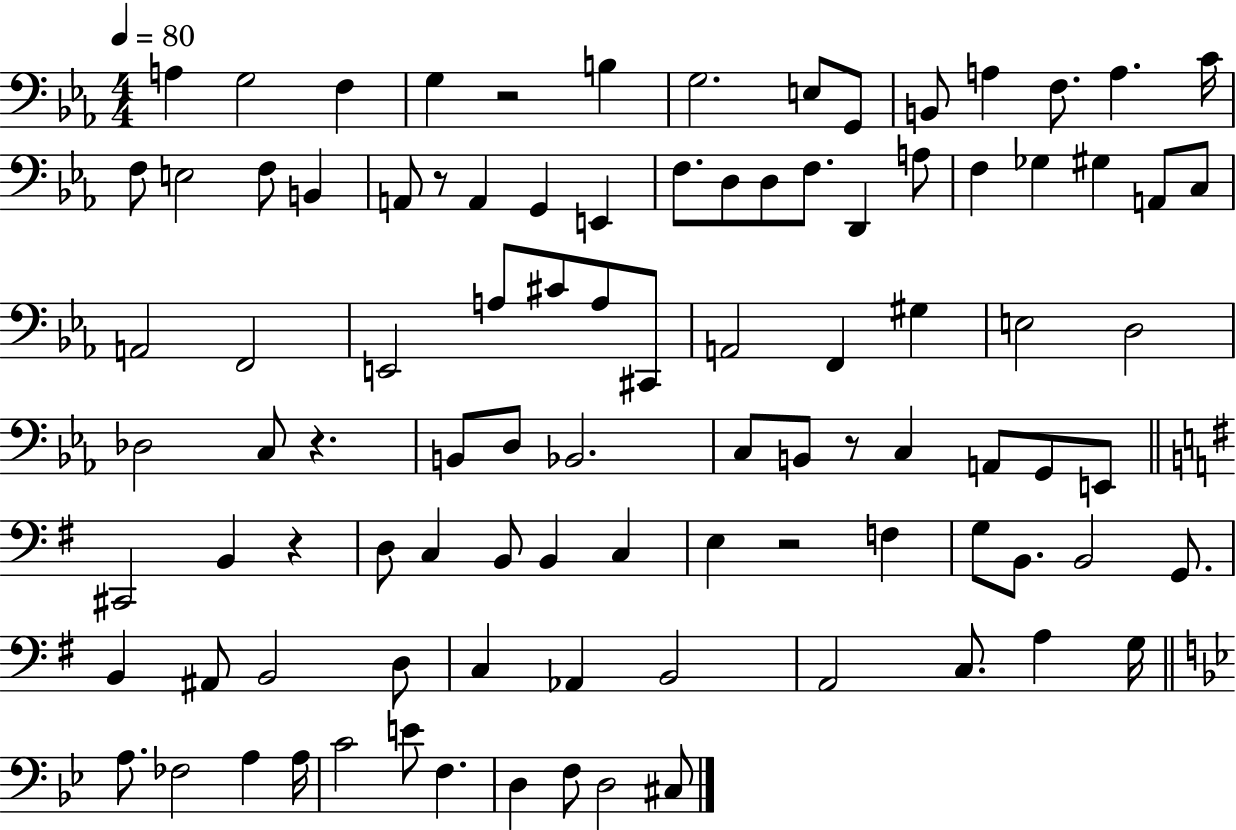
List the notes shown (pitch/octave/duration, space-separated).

A3/q G3/h F3/q G3/q R/h B3/q G3/h. E3/e G2/e B2/e A3/q F3/e. A3/q. C4/s F3/e E3/h F3/e B2/q A2/e R/e A2/q G2/q E2/q F3/e. D3/e D3/e F3/e. D2/q A3/e F3/q Gb3/q G#3/q A2/e C3/e A2/h F2/h E2/h A3/e C#4/e A3/e C#2/e A2/h F2/q G#3/q E3/h D3/h Db3/h C3/e R/q. B2/e D3/e Bb2/h. C3/e B2/e R/e C3/q A2/e G2/e E2/e C#2/h B2/q R/q D3/e C3/q B2/e B2/q C3/q E3/q R/h F3/q G3/e B2/e. B2/h G2/e. B2/q A#2/e B2/h D3/e C3/q Ab2/q B2/h A2/h C3/e. A3/q G3/s A3/e. Fb3/h A3/q A3/s C4/h E4/e F3/q. D3/q F3/e D3/h C#3/e